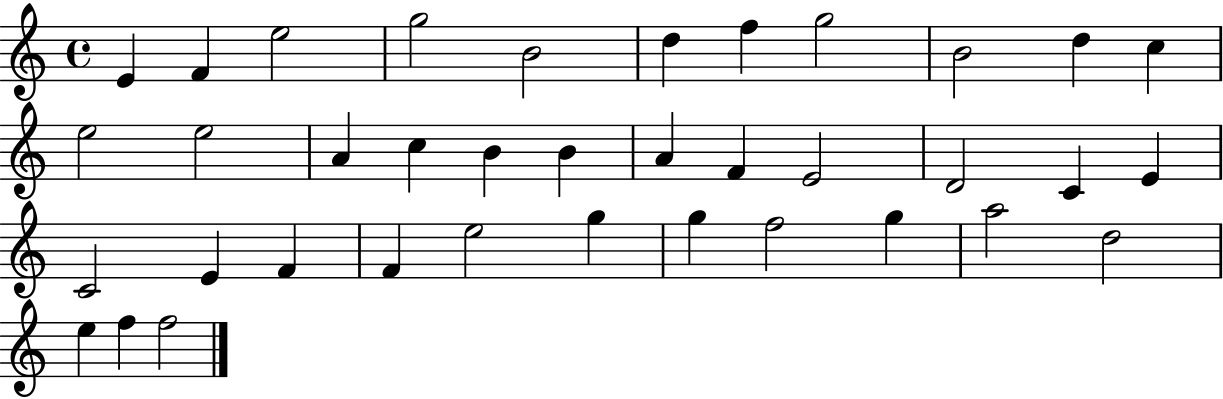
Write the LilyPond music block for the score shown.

{
  \clef treble
  \time 4/4
  \defaultTimeSignature
  \key c \major
  e'4 f'4 e''2 | g''2 b'2 | d''4 f''4 g''2 | b'2 d''4 c''4 | \break e''2 e''2 | a'4 c''4 b'4 b'4 | a'4 f'4 e'2 | d'2 c'4 e'4 | \break c'2 e'4 f'4 | f'4 e''2 g''4 | g''4 f''2 g''4 | a''2 d''2 | \break e''4 f''4 f''2 | \bar "|."
}